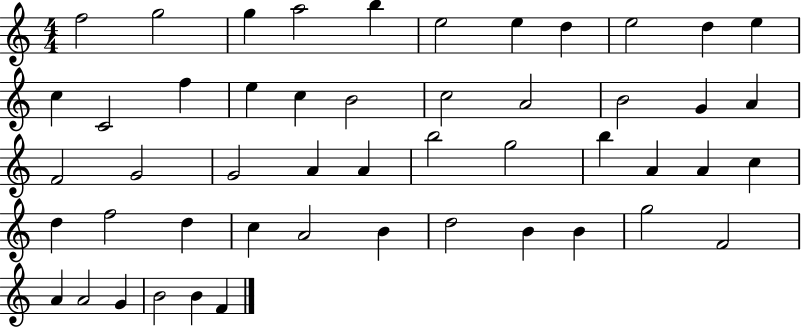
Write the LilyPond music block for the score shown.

{
  \clef treble
  \numericTimeSignature
  \time 4/4
  \key c \major
  f''2 g''2 | g''4 a''2 b''4 | e''2 e''4 d''4 | e''2 d''4 e''4 | \break c''4 c'2 f''4 | e''4 c''4 b'2 | c''2 a'2 | b'2 g'4 a'4 | \break f'2 g'2 | g'2 a'4 a'4 | b''2 g''2 | b''4 a'4 a'4 c''4 | \break d''4 f''2 d''4 | c''4 a'2 b'4 | d''2 b'4 b'4 | g''2 f'2 | \break a'4 a'2 g'4 | b'2 b'4 f'4 | \bar "|."
}